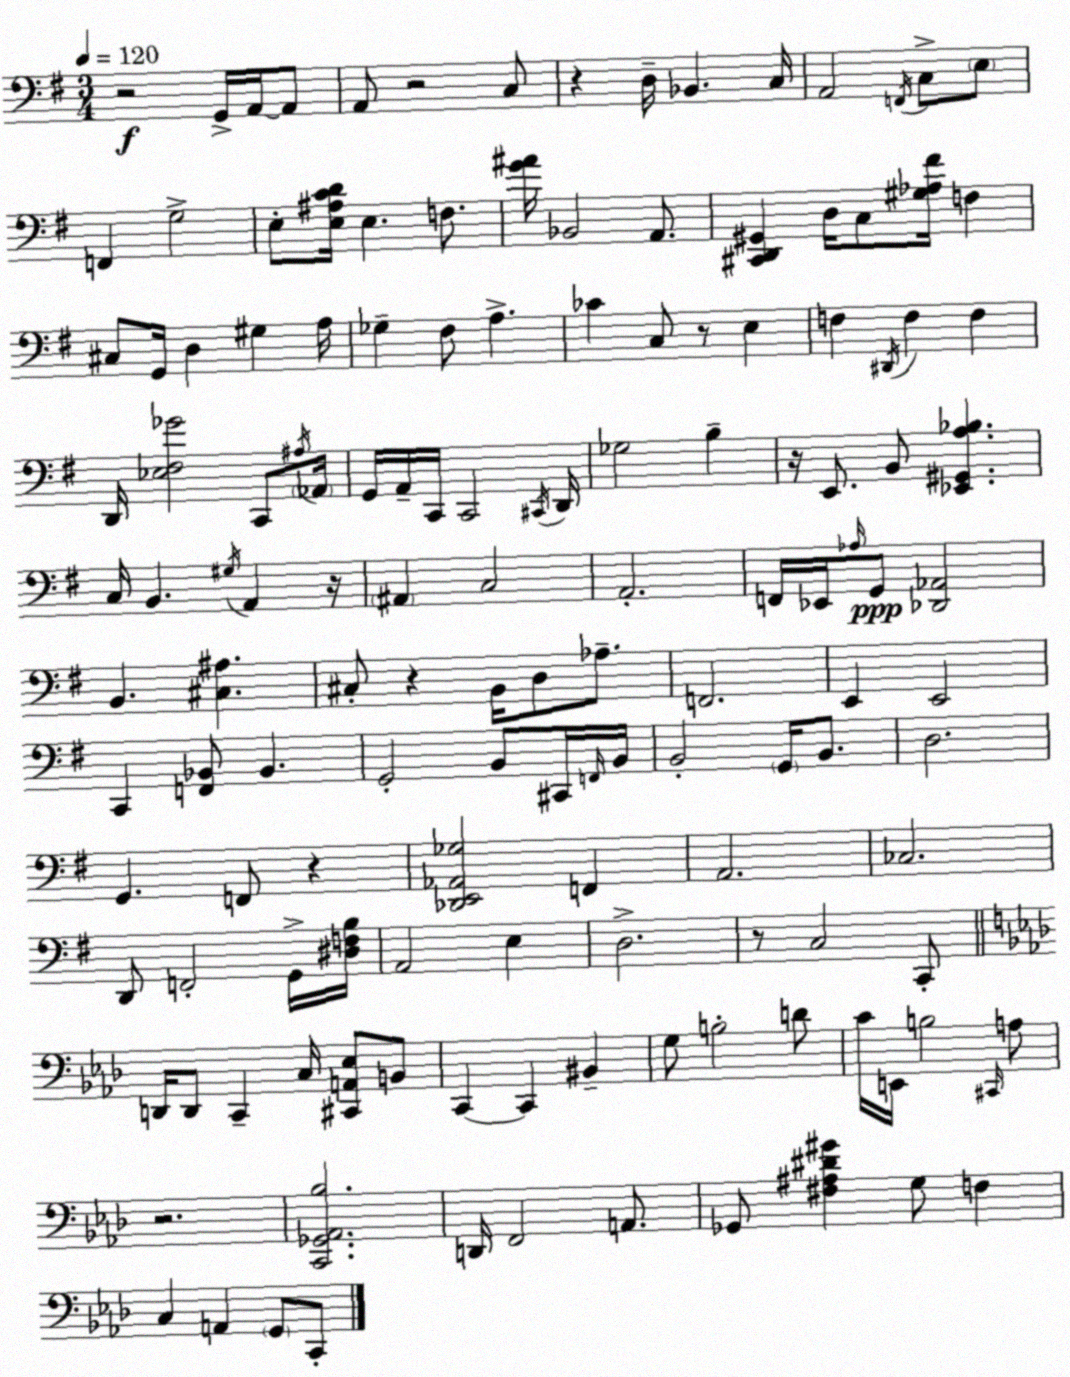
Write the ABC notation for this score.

X:1
T:
M:3/4
L:1/8
Q:1/4=120
K:Em clef=bass
!f!z4 !accent!G,,/2 A,,/2- A,, | A,, z4 C, | z2 !tenuto!D,/2 _B,,3 C,/2 | A,,4 {/=F,,/2} !accent!C, E, |
=F,,2 !accent!G,4 | .E, [E,^A,CD]/2 E,3 =F,3/2 | [G^A]/2 _B,,4 =A,,3/2 | [^C,,D,,^G,,]2 D,/2 =C, [^G,_A,F]/2 =F,2 |
^C, G,,/2 D,2 ^G,2 A,/2 | !tenuto!_G,2 F, !accent!A,3 | _C2 =C, z E,2 | =F,2 {/^D,,/2} =F,2 =F,2 |
D,,/2 [_E,F,_G]4 C,, {/^A,/2} _A,,/2 | G,,/2 !tenuto!A,,/2 C,,/2 C,,4 {/^C,,/2} D,,/2 | _G,4 !tenuto!B,2 | z/2 E,,3/2 B,, [_E,,^G,,A,_B,]3 |
C,/2 B,,3 {/^G,/2} A,,2 z/2 | ^A,,2 C,4 | .A,,6 | =F,,/2 _E,,/2 {_A,/2} !ppp!G,, [_D,,_A,,]4 |
B,,3 [^C,^A,]3 | .^C, z2 B,,/2 D, !tenuto!_A,3/2 | =F,,6 | E,,2 E,,4 |
C,,2 [=F,,_B,,] _B,,3 | .G,,4 B,, ^C,,/2 {=F,,/2} B,,/2 | .B,,4 G,,/2 B,,3/2 | D,6 |
G,,3 =F,, z2 | [_D,,E,,_A,,_G,]4 =F,,2 | A,,6 | _C,6 |
D,, .=F,,4 !accent!G,,/2 [^D,=F,B,]/2 | A,,4 E,2 | !accent!D,6 | z C,4 .C,, ||
K:Ab clef=bass
=D,,/2 =D,, !tenuto!C,,2 C,/2 [^C,,=A,,E,] =B,, | C,,2- C,,2 !tenuto!^B,,2 | G, .=B,4 =D | C/2 =E,,/2 =B,4 {^C,,/2} =A, |
z6 | [C,,_G,,A,,B,]6 | =D,,/2 F,,4 =A,,3/2 | _G,, [^F,^A,^D^G]2 =G, =F,2 |
C,2 =A,,2 G,, .C,, |]